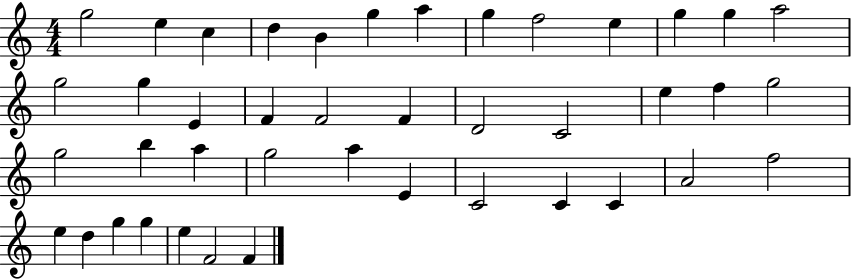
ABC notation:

X:1
T:
M:4/4
L:1/8
K:C
g4 e2 c2 | d2 B2 g2 a2 | g2 f4 e2 | g2 g2 a4 |
g4 g2 E2 | F2 F4 F2 | D4 C4 | e2 f2 g4 |
g4 b2 a2 | g4 a2 E2 | C4 C2 C2 | A4 f4 |
e2 d2 g2 g2 | e2 F4 F2 |]